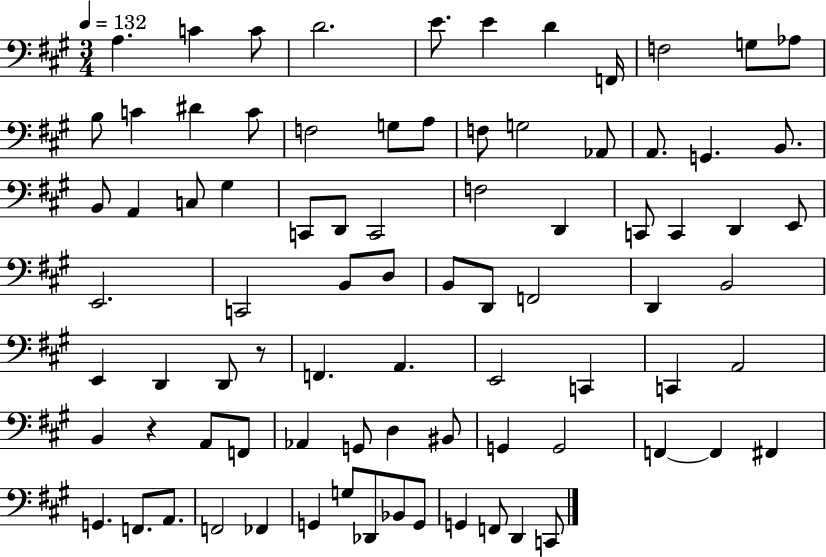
X:1
T:
M:3/4
L:1/8
Q:1/4=132
K:A clef=bass
A,3 =C2 =C | D6 | E3/2 E2 D2 =F,,/2 | =F,4 =G, _A, |
B, =C2 ^D2 =C | =F,4 =G, A, | =F, =G,4 _A,, | A,,3/2 =G,,3 B,,3/2 |
B,, A,,2 =C, G,2 | =C,, D,, =C,,4 | =F,4 D,,2 | =C,, =C,,2 D,,2 E,, |
E,,6 | =C,,4 B,, D, | B,, D,, =F,,4 | D,,2 B,,4 |
E,,2 D,,2 D,, z | =F,,3 A,,3 | E,,4 =C,,2 | =C,,2 A,,4 |
B,,2 z2 A,, =F,, | _A,,2 =G,, D,2 ^B,, | =G,,2 =G,,4 | =F,,2- =F,,2 ^F,,2 |
=G,,3 =F,,3/2 A,,3/2 | =F,,4 _F,,2 | =G,,2 =G, _D,, _B,, =G,, | =G,,2 =F,, D,,2 =C,, |]